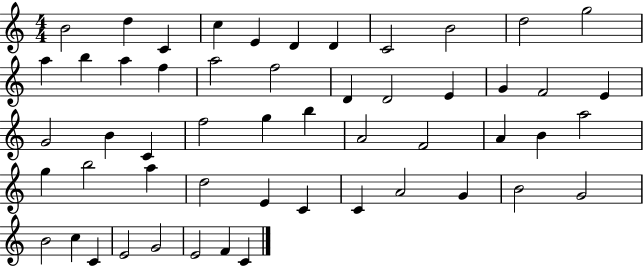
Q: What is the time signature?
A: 4/4